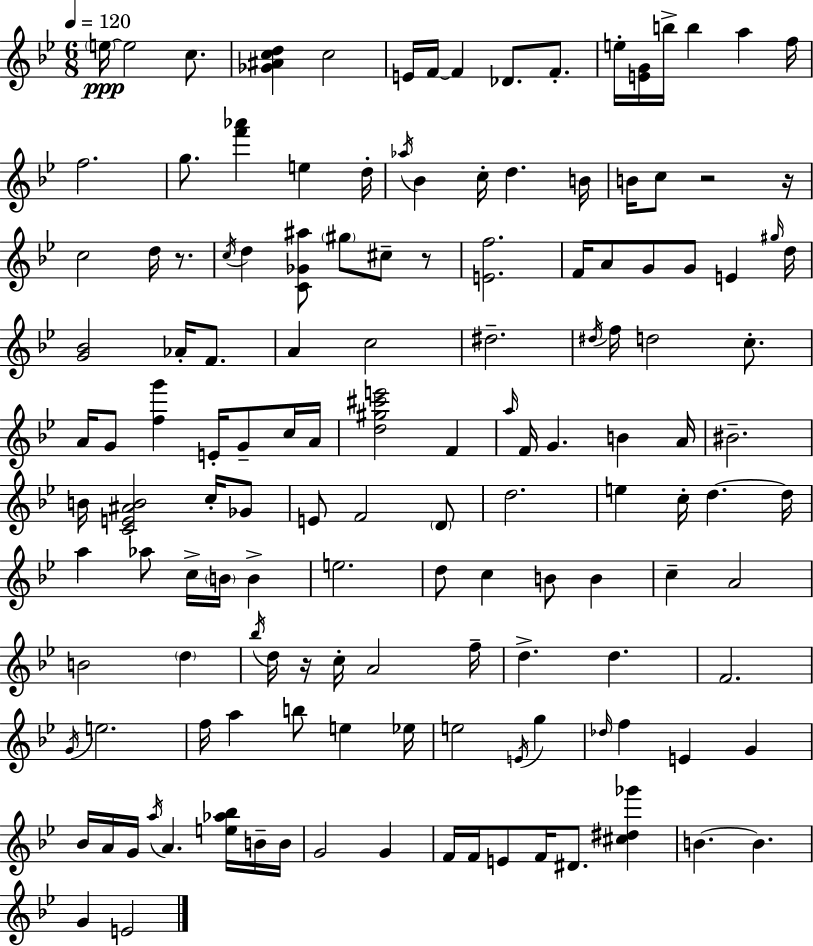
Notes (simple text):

E5/s E5/h C5/e. [Gb4,A#4,C5,D5]/q C5/h E4/s F4/s F4/q Db4/e. F4/e. E5/s [E4,G4]/s B5/s B5/q A5/q F5/s F5/h. G5/e. [F6,Ab6]/q E5/q D5/s {Ab5/s} Bb4/q C5/s D5/q. B4/s B4/s C5/e R/h R/s C5/h D5/s R/e. {C5/s} D5/q [C4,Gb4,A#5]/e G#5/e C#5/e R/e [E4,F5]/h. F4/s A4/e G4/e G4/e E4/q {G#5/s} D5/s [G4,Bb4]/h Ab4/s F4/e. A4/q C5/h D#5/h. {D#5/s} F5/s D5/h C5/e. A4/s G4/e [F5,G6]/q E4/s G4/e C5/s A4/s [D5,G#5,C#6,E6]/h F4/q {A5/s} F4/s G4/q. B4/q A4/s B#4/h. B4/s [C4,E4,A#4,B4]/h C5/s Gb4/e E4/e F4/h D4/e D5/h. E5/q C5/s D5/q. D5/s A5/q Ab5/e C5/s B4/s B4/q E5/h. D5/e C5/q B4/e B4/q C5/q A4/h B4/h D5/q {Bb5/s} D5/s R/s C5/s A4/h F5/s D5/q. D5/q. F4/h. {G4/s} E5/h. F5/s A5/q B5/e E5/q Eb5/s E5/h {E4/s} G5/q {Db5/s} F5/q E4/q G4/q Bb4/s A4/s G4/s {A5/s} A4/q. [E5,Ab5,Bb5]/s B4/s B4/s G4/h G4/q F4/s F4/s E4/e F4/s D#4/e. [C#5,D#5,Gb6]/q B4/q. B4/q. G4/q E4/h